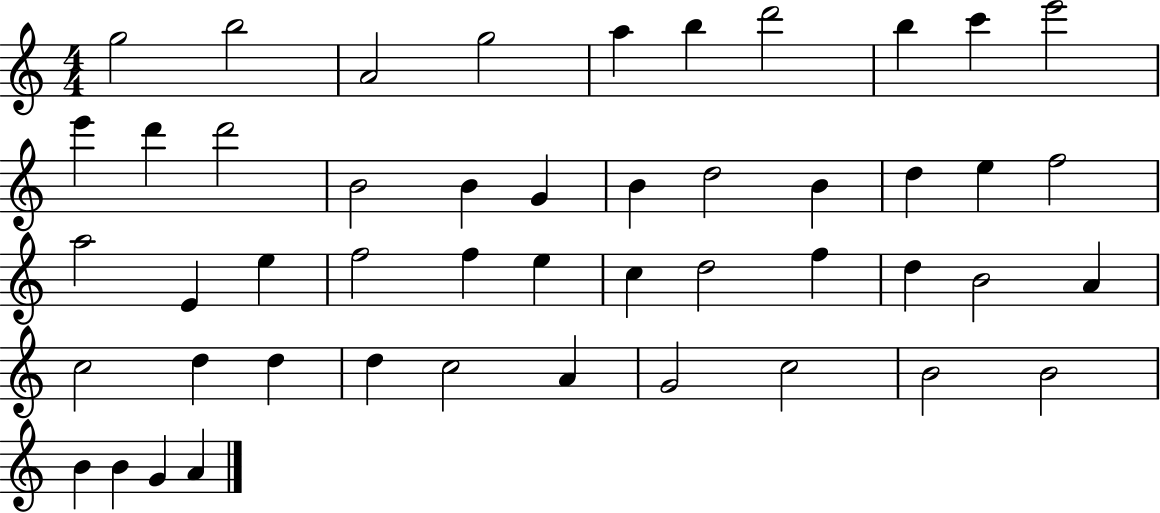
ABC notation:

X:1
T:
M:4/4
L:1/8
K:C
g4 b4 | A4 g4 | a2 b2 d'4 | b2 c'2 e'4 |
e'2 d'2 d'4 | B4 B2 G2 | B2 d4 B2 | d2 e2 f4 |
a4 E2 e2 | f4 f2 e2 | c2 d4 f2 | d2 B4 A2 |
c4 d2 d2 | d2 c4 A2 | G4 c4 | B4 B4 |
B2 B2 G2 A2 |]